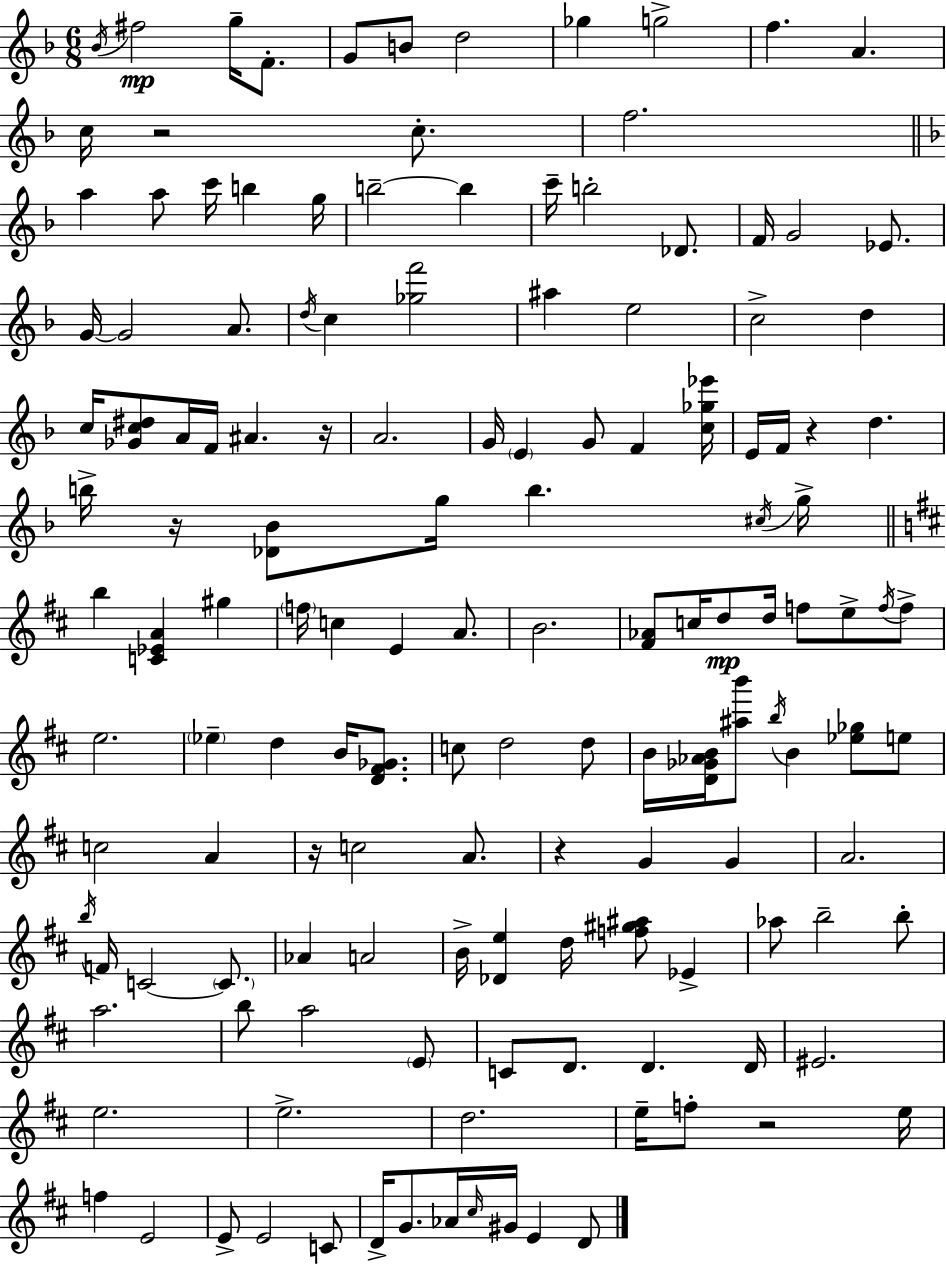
{Bb4/s} F#5/h G5/s F4/e. G4/e B4/e D5/h Gb5/q G5/h F5/q. A4/q. C5/s R/h C5/e. F5/h. A5/q A5/e C6/s B5/q G5/s B5/h B5/q C6/s B5/h Db4/e. F4/s G4/h Eb4/e. G4/s G4/h A4/e. {D5/s} C5/q [Gb5,F6]/h A#5/q E5/h C5/h D5/q C5/s [Gb4,C5,D#5]/e A4/s F4/s A#4/q. R/s A4/h. G4/s E4/q G4/e F4/q [C5,Gb5,Eb6]/s E4/s F4/s R/q D5/q. B5/s R/s [Db4,Bb4]/e G5/s B5/q. {C#5/s} G5/s B5/q [C4,Eb4,A4]/q G#5/q F5/s C5/q E4/q A4/e. B4/h. [F#4,Ab4]/e C5/s D5/e D5/s F5/e E5/e {F5/s} F5/e E5/h. Eb5/q D5/q B4/s [D4,F#4,Gb4]/e. C5/e D5/h D5/e B4/s [D4,Gb4,Ab4,B4]/s [A#5,B6]/e {B5/s} B4/q [Eb5,Gb5]/e E5/e C5/h A4/q R/s C5/h A4/e. R/q G4/q G4/q A4/h. {B5/s} F4/s C4/h C4/e. Ab4/q A4/h B4/s [Db4,E5]/q D5/s [F5,G#5,A#5]/e Eb4/q Ab5/e B5/h B5/e A5/h. B5/e A5/h E4/e C4/e D4/e. D4/q. D4/s E#4/h. E5/h. E5/h. D5/h. E5/s F5/e R/h E5/s F5/q E4/h E4/e E4/h C4/e D4/s G4/e. Ab4/s {C#5/s} G#4/s E4/q D4/e